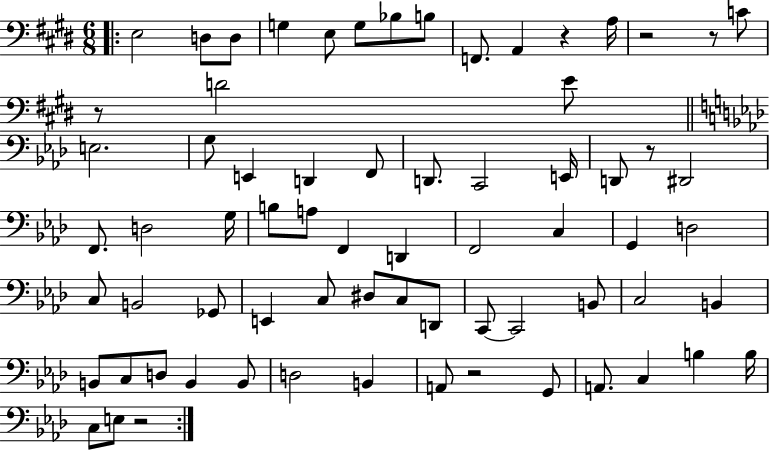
E3/h D3/e D3/e G3/q E3/e G3/e Bb3/e B3/e F2/e. A2/q R/q A3/s R/h R/e C4/e R/e D4/h E4/e E3/h. G3/e E2/q D2/q F2/e D2/e. C2/h E2/s D2/e R/e D#2/h F2/e. D3/h G3/s B3/e A3/e F2/q D2/q F2/h C3/q G2/q D3/h C3/e B2/h Gb2/e E2/q C3/e D#3/e C3/e D2/e C2/e C2/h B2/e C3/h B2/q B2/e C3/e D3/e B2/q B2/e D3/h B2/q A2/e R/h G2/e A2/e. C3/q B3/q B3/s C3/e E3/e R/h